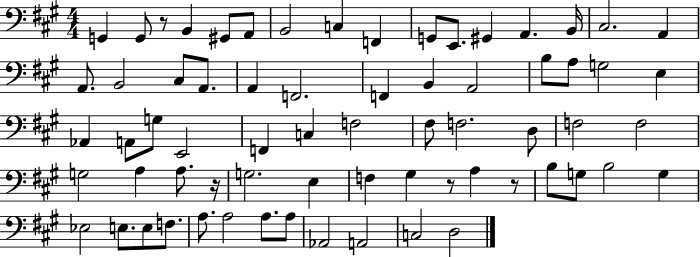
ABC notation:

X:1
T:
M:4/4
L:1/8
K:A clef=bass
=G,,2 =G,, z B,,2 ^G,, A,, | B,,4 =C,2 =F,,2 | =G,, E,,3/2 ^G,,2 A,,3 B,,/2 | C,6 A,,2 |
A,,3/2 B,,4 C, A,,3/2 | A,,2 =F,,6 | =F,,2 B,,2 A,,4 | B, A, =G,4 E,2 |
_A,,2 =A,, =G, E,,4 | =F,,2 =C,2 =F,4 | F, =F,6 D, | =F,4 =F,4 |
=G,4 A,2 A,3/2 z/2 | =G,6 E,2 | =F,2 G,2 z A,2 z | B, =G, B,4 =G,2 |
_E,4 =E,3/2 =E, =F,3/2 | A,3/2 A,4 A,3/2 A, | _A,,4 =A,,4 | =C,4 D,4 |]